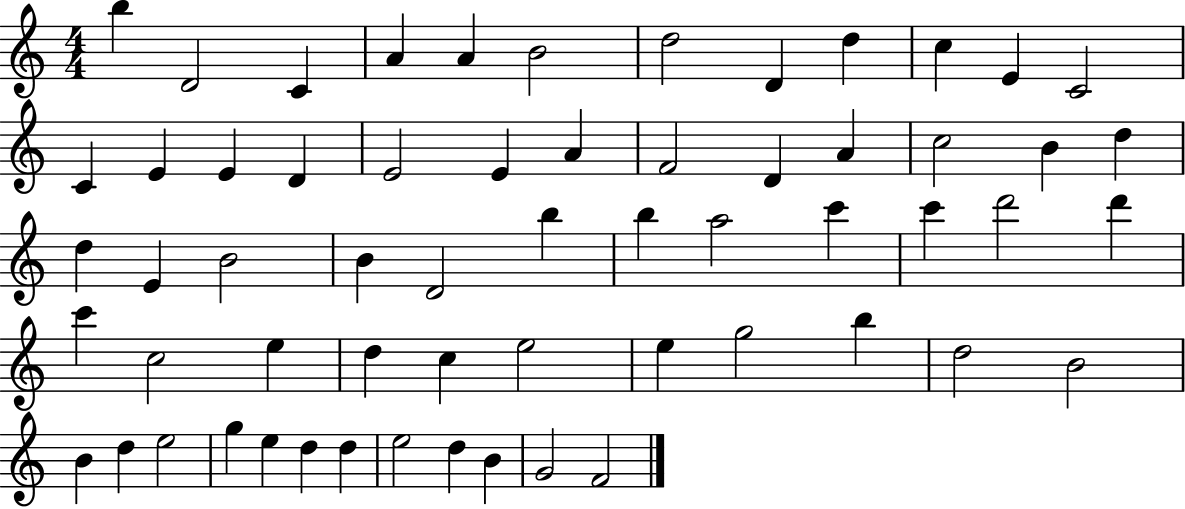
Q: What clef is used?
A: treble